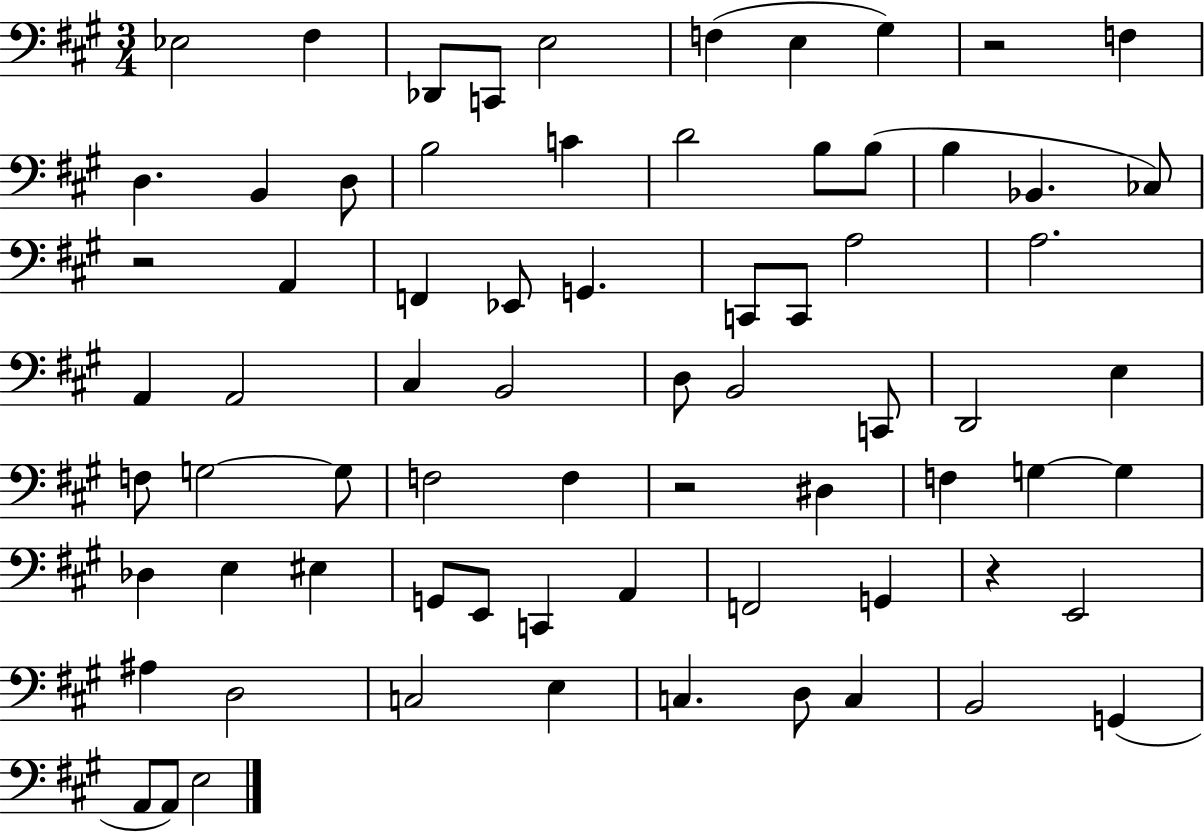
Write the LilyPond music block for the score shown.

{
  \clef bass
  \numericTimeSignature
  \time 3/4
  \key a \major
  ees2 fis4 | des,8 c,8 e2 | f4( e4 gis4) | r2 f4 | \break d4. b,4 d8 | b2 c'4 | d'2 b8 b8( | b4 bes,4. ces8) | \break r2 a,4 | f,4 ees,8 g,4. | c,8 c,8 a2 | a2. | \break a,4 a,2 | cis4 b,2 | d8 b,2 c,8 | d,2 e4 | \break f8 g2~ g8 | f2 f4 | r2 dis4 | f4 g4~ g4 | \break des4 e4 eis4 | g,8 e,8 c,4 a,4 | f,2 g,4 | r4 e,2 | \break ais4 d2 | c2 e4 | c4. d8 c4 | b,2 g,4( | \break a,8 a,8) e2 | \bar "|."
}